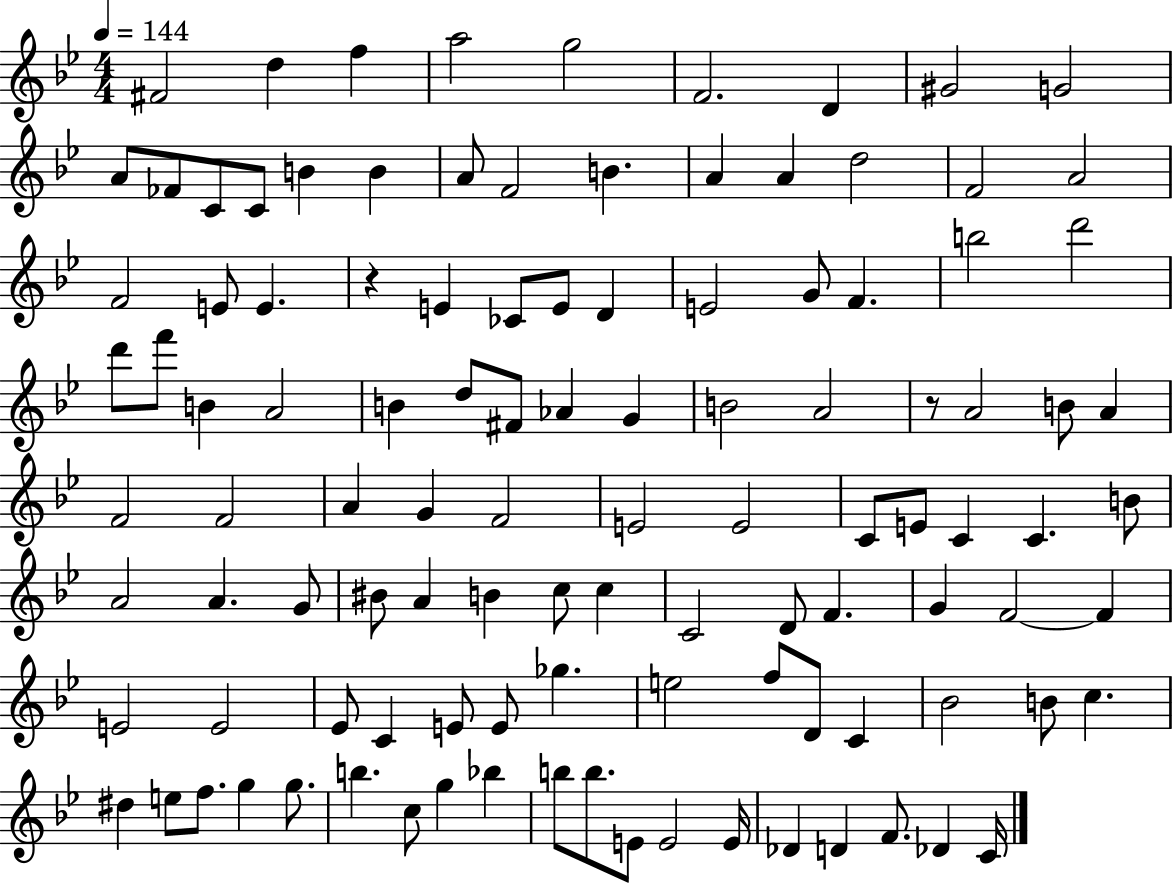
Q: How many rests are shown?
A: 2